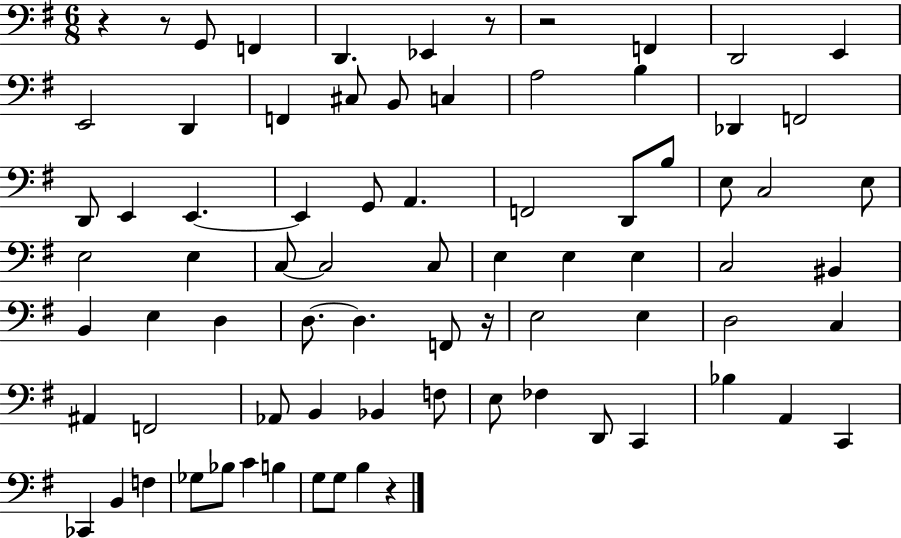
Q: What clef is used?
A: bass